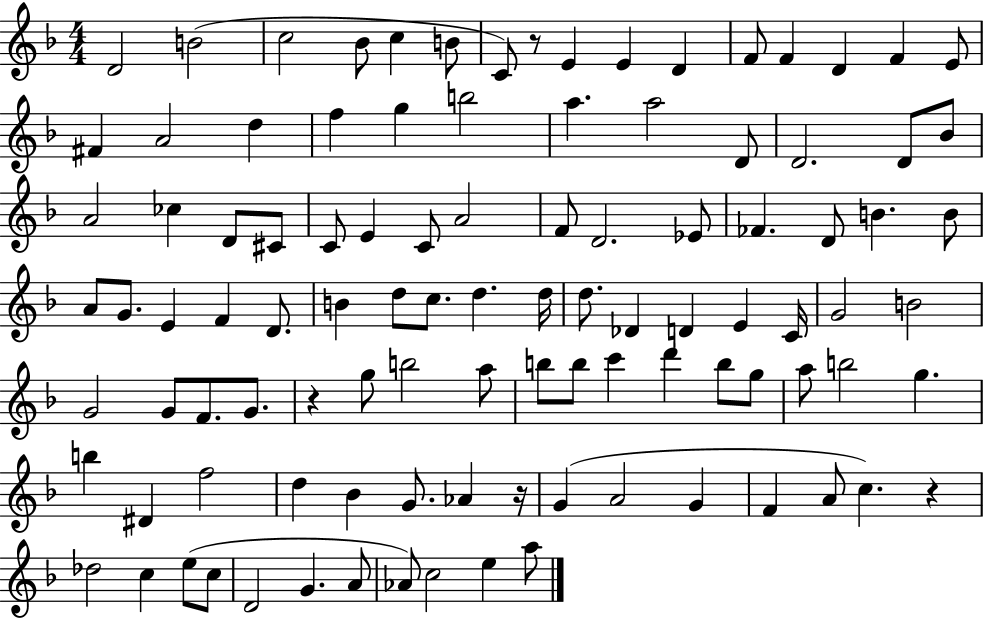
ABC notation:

X:1
T:
M:4/4
L:1/8
K:F
D4 (=B4 | c4 B c2 =B | C) z E2 E2 D2 | F F2 D2 F2 E |
^F2 A4 d2 | f2 g2 =b4 | a3 a4 D | D6 D B |
A4 _c2 D ^C | C E2 C A4 | F D6 _E | _F3 D =B3 =B |
A G3/2 E2 F2 D3/2 | =B2 d c3/2 d3 d/2 | d3/2 _D2 =D2 E2 C/2 | G4 =B4 |
G4 G F3/2 G3/2 | z2 g =b4 a | =b =b c'2 d'2 =b g | a =b4 g3 |
=b2 ^D2 f4 | d2 B2 G3/2 _A2 z/2 | (G2 A4 G2 | F2 A c3) z2 |
_d4 c2 (e c | D4 G3 A | _A) c4 e2 =a |]